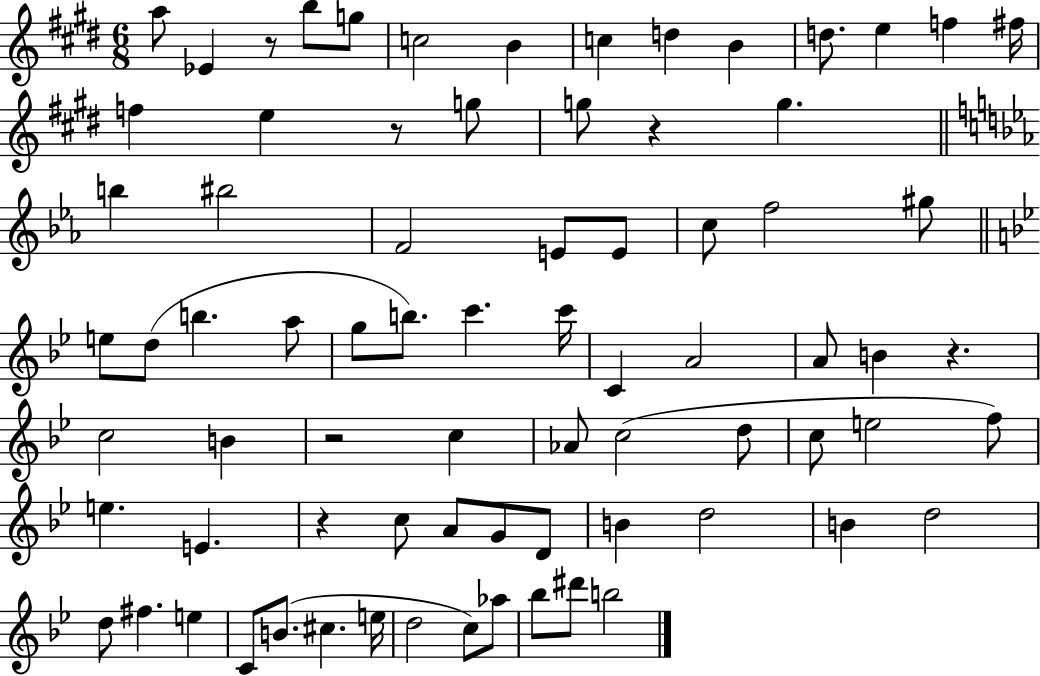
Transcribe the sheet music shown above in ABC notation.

X:1
T:
M:6/8
L:1/8
K:E
a _E2 z b =g | =c4 B2 | =c2 =d2 B2 | =d3/2 e2 =f2 ^f/2 |
=f2 e2 z =g | =g z2 =g3 ||
K:Cm
=b2 ^b4 | F4 =E =E | c f4 ^g ||
K:Bb
=e (d =b3 a | g =b3/2) c'3 c'/2 | C2 A4 | A =B2 z3 |
c4 =B2 | z4 c2 | _A (c4 d | c =e4 f) |
=e3 =E3 | z2 c A G D | =B2 d4 | =B2 d4 |
d ^f3 =e2 | C (=B3/2 ^c3 =e/2 | d4 c) _a | b ^d' =b4 |]